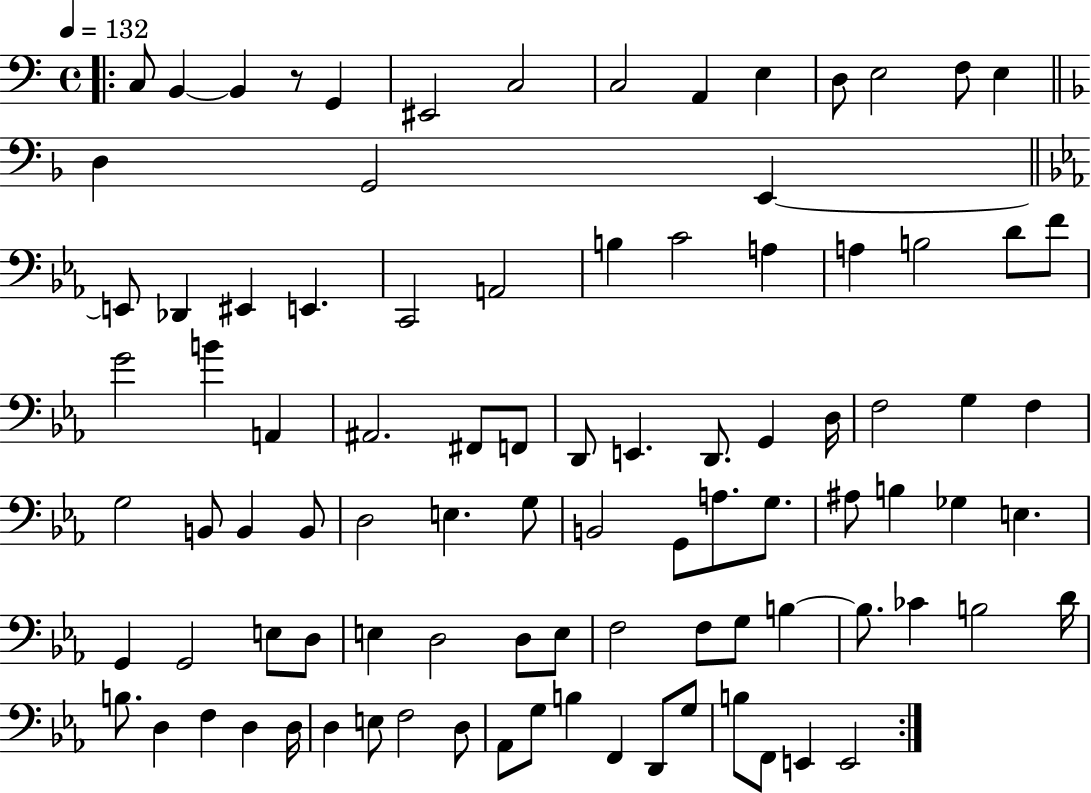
C3/e B2/q B2/q R/e G2/q E#2/h C3/h C3/h A2/q E3/q D3/e E3/h F3/e E3/q D3/q G2/h E2/q E2/e Db2/q E#2/q E2/q. C2/h A2/h B3/q C4/h A3/q A3/q B3/h D4/e F4/e G4/h B4/q A2/q A#2/h. F#2/e F2/e D2/e E2/q. D2/e. G2/q D3/s F3/h G3/q F3/q G3/h B2/e B2/q B2/e D3/h E3/q. G3/e B2/h G2/e A3/e. G3/e. A#3/e B3/q Gb3/q E3/q. G2/q G2/h E3/e D3/e E3/q D3/h D3/e E3/e F3/h F3/e G3/e B3/q B3/e. Cb4/q B3/h D4/s B3/e. D3/q F3/q D3/q D3/s D3/q E3/e F3/h D3/e Ab2/e G3/e B3/q F2/q D2/e G3/e B3/e F2/e E2/q E2/h